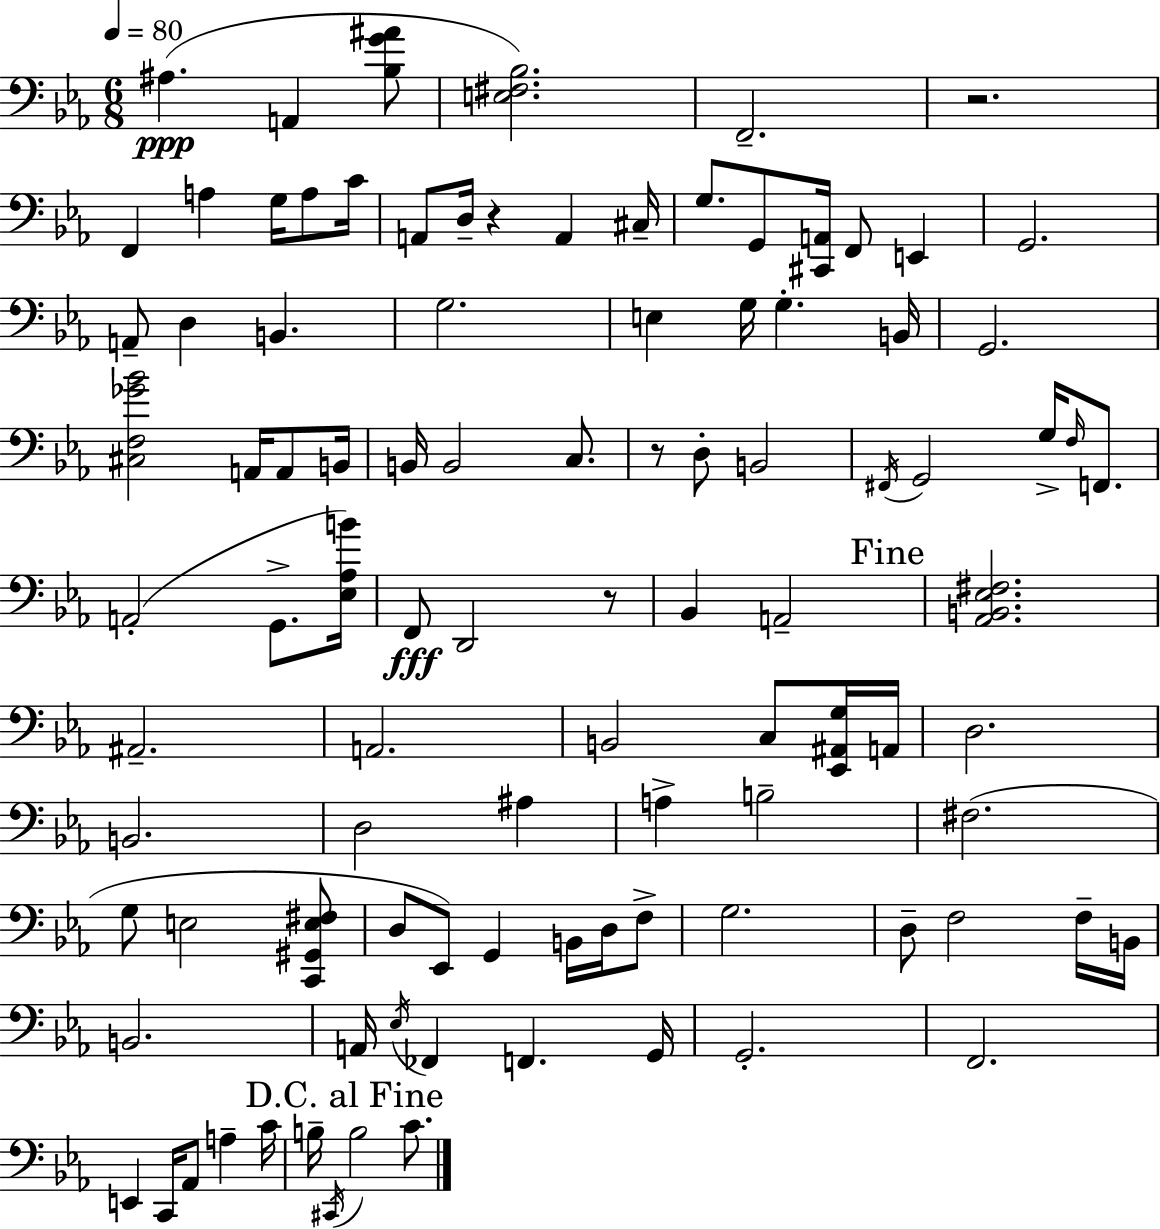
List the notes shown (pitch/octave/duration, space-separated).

A#3/q. A2/q [Bb3,G4,A#4]/e [E3,F#3,Bb3]/h. F2/h. R/h. F2/q A3/q G3/s A3/e C4/s A2/e D3/s R/q A2/q C#3/s G3/e. G2/e [C#2,A2]/s F2/e E2/q G2/h. A2/e D3/q B2/q. G3/h. E3/q G3/s G3/q. B2/s G2/h. [C#3,F3,Gb4,Bb4]/h A2/s A2/e B2/s B2/s B2/h C3/e. R/e D3/e B2/h {F#2/s} G2/h G3/s {F3/s} F2/e. A2/h G2/e. [Eb3,Ab3,B4]/s F2/e D2/h R/e Bb2/q A2/h [Ab2,B2,Eb3,F#3]/h. A#2/h. A2/h. B2/h C3/e [Eb2,A#2,G3]/s A2/s D3/h. B2/h. D3/h A#3/q A3/q B3/h F#3/h. G3/e E3/h [C2,G#2,E3,F#3]/e D3/e Eb2/e G2/q B2/s D3/s F3/e G3/h. D3/e F3/h F3/s B2/s B2/h. A2/s {Eb3/s} Fb2/q F2/q. G2/s G2/h. F2/h. E2/q C2/s Ab2/e A3/q C4/s B3/s {C#2/s} B3/h C4/e.